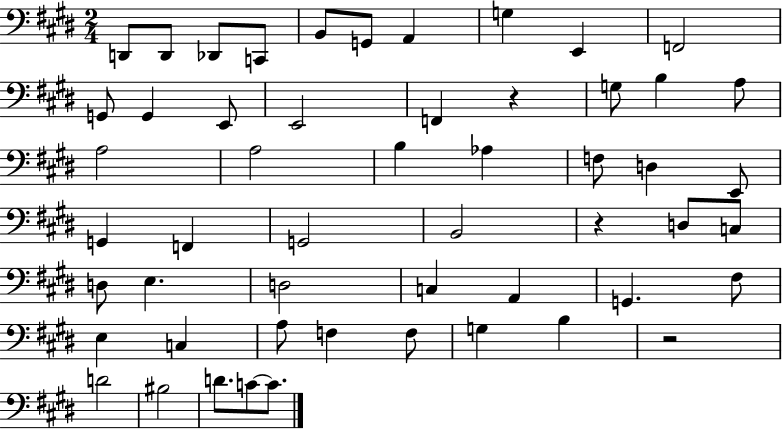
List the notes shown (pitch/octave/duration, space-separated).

D2/e D2/e Db2/e C2/e B2/e G2/e A2/q G3/q E2/q F2/h G2/e G2/q E2/e E2/h F2/q R/q G3/e B3/q A3/e A3/h A3/h B3/q Ab3/q F3/e D3/q E2/e G2/q F2/q G2/h B2/h R/q D3/e C3/e D3/e E3/q. D3/h C3/q A2/q G2/q. F#3/e E3/q C3/q A3/e F3/q F3/e G3/q B3/q R/h D4/h B#3/h D4/e. C4/e C4/e.